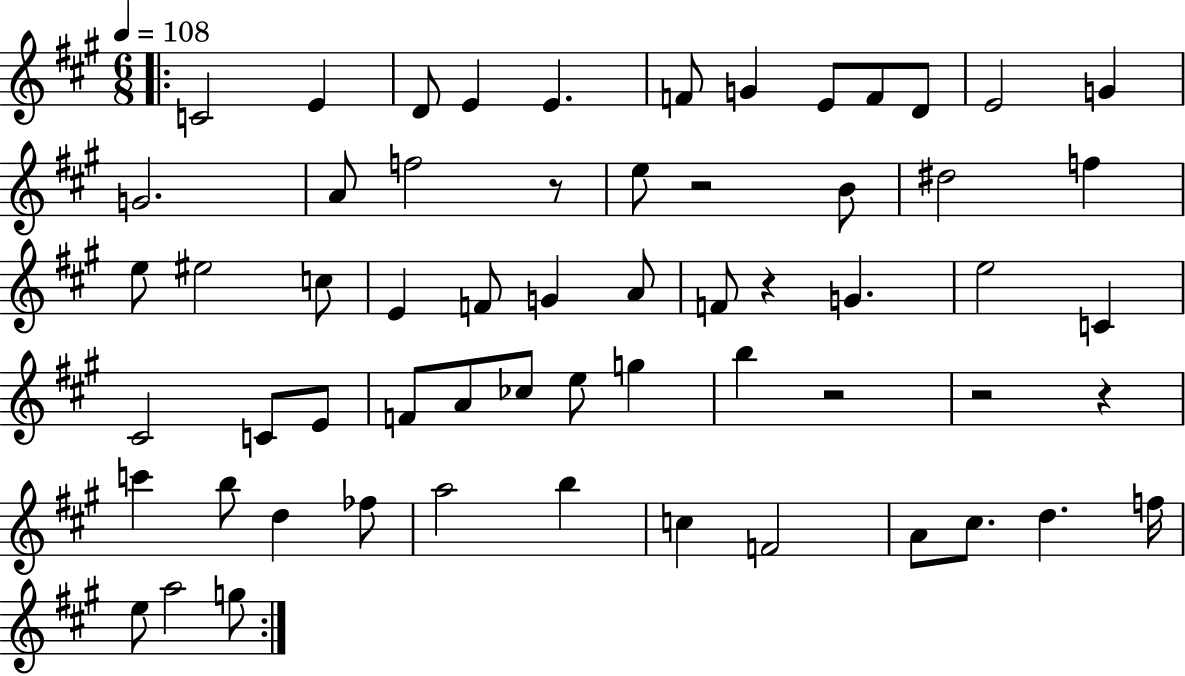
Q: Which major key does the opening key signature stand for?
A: A major